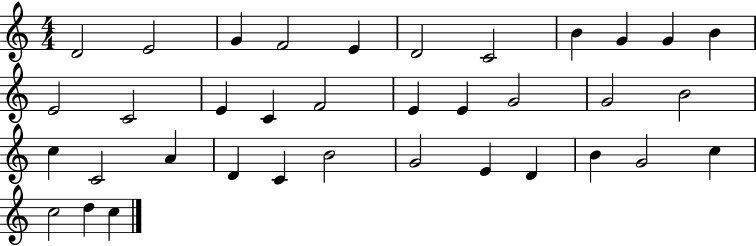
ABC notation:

X:1
T:
M:4/4
L:1/8
K:C
D4 E4 | G2 F4 E2 | D4 C4 | B2 G2 G2 B2 |
E4 C4 | E2 C2 F4 | E2 E2 G4 | G4 B4 |
c2 C4 A2 | D2 C2 B4 | G4 E2 D2 | B2 G4 c2 |
c4 d2 c2 |]